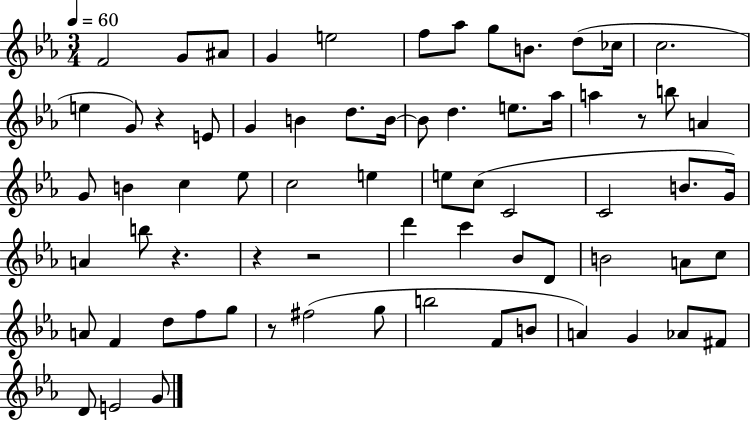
F4/h G4/e A#4/e G4/q E5/h F5/e Ab5/e G5/e B4/e. D5/e Cb5/s C5/h. E5/q G4/e R/q E4/e G4/q B4/q D5/e. B4/s B4/e D5/q. E5/e. Ab5/s A5/q R/e B5/e A4/q G4/e B4/q C5/q Eb5/e C5/h E5/q E5/e C5/e C4/h C4/h B4/e. G4/s A4/q B5/e R/q. R/q R/h D6/q C6/q Bb4/e D4/e B4/h A4/e C5/e A4/e F4/q D5/e F5/e G5/e R/e F#5/h G5/e B5/h F4/e B4/e A4/q G4/q Ab4/e F#4/e D4/e E4/h G4/e